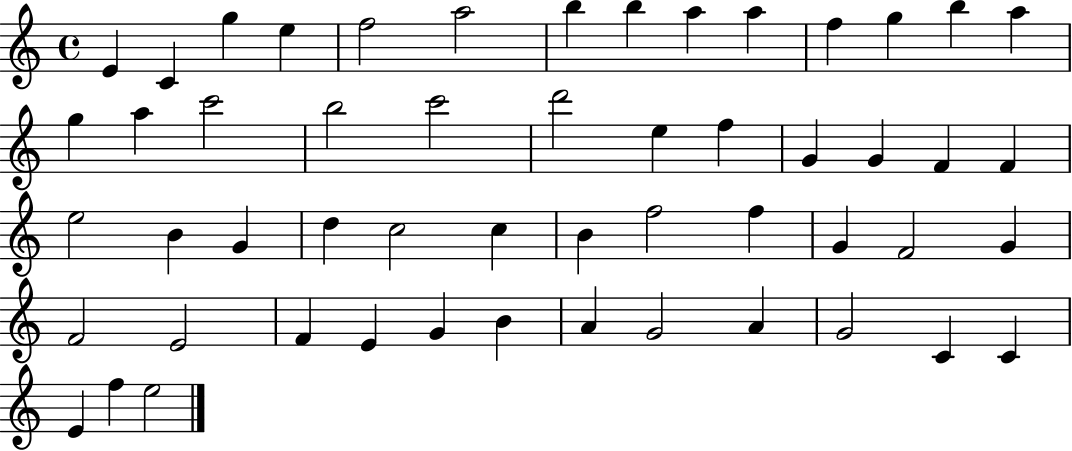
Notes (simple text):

E4/q C4/q G5/q E5/q F5/h A5/h B5/q B5/q A5/q A5/q F5/q G5/q B5/q A5/q G5/q A5/q C6/h B5/h C6/h D6/h E5/q F5/q G4/q G4/q F4/q F4/q E5/h B4/q G4/q D5/q C5/h C5/q B4/q F5/h F5/q G4/q F4/h G4/q F4/h E4/h F4/q E4/q G4/q B4/q A4/q G4/h A4/q G4/h C4/q C4/q E4/q F5/q E5/h